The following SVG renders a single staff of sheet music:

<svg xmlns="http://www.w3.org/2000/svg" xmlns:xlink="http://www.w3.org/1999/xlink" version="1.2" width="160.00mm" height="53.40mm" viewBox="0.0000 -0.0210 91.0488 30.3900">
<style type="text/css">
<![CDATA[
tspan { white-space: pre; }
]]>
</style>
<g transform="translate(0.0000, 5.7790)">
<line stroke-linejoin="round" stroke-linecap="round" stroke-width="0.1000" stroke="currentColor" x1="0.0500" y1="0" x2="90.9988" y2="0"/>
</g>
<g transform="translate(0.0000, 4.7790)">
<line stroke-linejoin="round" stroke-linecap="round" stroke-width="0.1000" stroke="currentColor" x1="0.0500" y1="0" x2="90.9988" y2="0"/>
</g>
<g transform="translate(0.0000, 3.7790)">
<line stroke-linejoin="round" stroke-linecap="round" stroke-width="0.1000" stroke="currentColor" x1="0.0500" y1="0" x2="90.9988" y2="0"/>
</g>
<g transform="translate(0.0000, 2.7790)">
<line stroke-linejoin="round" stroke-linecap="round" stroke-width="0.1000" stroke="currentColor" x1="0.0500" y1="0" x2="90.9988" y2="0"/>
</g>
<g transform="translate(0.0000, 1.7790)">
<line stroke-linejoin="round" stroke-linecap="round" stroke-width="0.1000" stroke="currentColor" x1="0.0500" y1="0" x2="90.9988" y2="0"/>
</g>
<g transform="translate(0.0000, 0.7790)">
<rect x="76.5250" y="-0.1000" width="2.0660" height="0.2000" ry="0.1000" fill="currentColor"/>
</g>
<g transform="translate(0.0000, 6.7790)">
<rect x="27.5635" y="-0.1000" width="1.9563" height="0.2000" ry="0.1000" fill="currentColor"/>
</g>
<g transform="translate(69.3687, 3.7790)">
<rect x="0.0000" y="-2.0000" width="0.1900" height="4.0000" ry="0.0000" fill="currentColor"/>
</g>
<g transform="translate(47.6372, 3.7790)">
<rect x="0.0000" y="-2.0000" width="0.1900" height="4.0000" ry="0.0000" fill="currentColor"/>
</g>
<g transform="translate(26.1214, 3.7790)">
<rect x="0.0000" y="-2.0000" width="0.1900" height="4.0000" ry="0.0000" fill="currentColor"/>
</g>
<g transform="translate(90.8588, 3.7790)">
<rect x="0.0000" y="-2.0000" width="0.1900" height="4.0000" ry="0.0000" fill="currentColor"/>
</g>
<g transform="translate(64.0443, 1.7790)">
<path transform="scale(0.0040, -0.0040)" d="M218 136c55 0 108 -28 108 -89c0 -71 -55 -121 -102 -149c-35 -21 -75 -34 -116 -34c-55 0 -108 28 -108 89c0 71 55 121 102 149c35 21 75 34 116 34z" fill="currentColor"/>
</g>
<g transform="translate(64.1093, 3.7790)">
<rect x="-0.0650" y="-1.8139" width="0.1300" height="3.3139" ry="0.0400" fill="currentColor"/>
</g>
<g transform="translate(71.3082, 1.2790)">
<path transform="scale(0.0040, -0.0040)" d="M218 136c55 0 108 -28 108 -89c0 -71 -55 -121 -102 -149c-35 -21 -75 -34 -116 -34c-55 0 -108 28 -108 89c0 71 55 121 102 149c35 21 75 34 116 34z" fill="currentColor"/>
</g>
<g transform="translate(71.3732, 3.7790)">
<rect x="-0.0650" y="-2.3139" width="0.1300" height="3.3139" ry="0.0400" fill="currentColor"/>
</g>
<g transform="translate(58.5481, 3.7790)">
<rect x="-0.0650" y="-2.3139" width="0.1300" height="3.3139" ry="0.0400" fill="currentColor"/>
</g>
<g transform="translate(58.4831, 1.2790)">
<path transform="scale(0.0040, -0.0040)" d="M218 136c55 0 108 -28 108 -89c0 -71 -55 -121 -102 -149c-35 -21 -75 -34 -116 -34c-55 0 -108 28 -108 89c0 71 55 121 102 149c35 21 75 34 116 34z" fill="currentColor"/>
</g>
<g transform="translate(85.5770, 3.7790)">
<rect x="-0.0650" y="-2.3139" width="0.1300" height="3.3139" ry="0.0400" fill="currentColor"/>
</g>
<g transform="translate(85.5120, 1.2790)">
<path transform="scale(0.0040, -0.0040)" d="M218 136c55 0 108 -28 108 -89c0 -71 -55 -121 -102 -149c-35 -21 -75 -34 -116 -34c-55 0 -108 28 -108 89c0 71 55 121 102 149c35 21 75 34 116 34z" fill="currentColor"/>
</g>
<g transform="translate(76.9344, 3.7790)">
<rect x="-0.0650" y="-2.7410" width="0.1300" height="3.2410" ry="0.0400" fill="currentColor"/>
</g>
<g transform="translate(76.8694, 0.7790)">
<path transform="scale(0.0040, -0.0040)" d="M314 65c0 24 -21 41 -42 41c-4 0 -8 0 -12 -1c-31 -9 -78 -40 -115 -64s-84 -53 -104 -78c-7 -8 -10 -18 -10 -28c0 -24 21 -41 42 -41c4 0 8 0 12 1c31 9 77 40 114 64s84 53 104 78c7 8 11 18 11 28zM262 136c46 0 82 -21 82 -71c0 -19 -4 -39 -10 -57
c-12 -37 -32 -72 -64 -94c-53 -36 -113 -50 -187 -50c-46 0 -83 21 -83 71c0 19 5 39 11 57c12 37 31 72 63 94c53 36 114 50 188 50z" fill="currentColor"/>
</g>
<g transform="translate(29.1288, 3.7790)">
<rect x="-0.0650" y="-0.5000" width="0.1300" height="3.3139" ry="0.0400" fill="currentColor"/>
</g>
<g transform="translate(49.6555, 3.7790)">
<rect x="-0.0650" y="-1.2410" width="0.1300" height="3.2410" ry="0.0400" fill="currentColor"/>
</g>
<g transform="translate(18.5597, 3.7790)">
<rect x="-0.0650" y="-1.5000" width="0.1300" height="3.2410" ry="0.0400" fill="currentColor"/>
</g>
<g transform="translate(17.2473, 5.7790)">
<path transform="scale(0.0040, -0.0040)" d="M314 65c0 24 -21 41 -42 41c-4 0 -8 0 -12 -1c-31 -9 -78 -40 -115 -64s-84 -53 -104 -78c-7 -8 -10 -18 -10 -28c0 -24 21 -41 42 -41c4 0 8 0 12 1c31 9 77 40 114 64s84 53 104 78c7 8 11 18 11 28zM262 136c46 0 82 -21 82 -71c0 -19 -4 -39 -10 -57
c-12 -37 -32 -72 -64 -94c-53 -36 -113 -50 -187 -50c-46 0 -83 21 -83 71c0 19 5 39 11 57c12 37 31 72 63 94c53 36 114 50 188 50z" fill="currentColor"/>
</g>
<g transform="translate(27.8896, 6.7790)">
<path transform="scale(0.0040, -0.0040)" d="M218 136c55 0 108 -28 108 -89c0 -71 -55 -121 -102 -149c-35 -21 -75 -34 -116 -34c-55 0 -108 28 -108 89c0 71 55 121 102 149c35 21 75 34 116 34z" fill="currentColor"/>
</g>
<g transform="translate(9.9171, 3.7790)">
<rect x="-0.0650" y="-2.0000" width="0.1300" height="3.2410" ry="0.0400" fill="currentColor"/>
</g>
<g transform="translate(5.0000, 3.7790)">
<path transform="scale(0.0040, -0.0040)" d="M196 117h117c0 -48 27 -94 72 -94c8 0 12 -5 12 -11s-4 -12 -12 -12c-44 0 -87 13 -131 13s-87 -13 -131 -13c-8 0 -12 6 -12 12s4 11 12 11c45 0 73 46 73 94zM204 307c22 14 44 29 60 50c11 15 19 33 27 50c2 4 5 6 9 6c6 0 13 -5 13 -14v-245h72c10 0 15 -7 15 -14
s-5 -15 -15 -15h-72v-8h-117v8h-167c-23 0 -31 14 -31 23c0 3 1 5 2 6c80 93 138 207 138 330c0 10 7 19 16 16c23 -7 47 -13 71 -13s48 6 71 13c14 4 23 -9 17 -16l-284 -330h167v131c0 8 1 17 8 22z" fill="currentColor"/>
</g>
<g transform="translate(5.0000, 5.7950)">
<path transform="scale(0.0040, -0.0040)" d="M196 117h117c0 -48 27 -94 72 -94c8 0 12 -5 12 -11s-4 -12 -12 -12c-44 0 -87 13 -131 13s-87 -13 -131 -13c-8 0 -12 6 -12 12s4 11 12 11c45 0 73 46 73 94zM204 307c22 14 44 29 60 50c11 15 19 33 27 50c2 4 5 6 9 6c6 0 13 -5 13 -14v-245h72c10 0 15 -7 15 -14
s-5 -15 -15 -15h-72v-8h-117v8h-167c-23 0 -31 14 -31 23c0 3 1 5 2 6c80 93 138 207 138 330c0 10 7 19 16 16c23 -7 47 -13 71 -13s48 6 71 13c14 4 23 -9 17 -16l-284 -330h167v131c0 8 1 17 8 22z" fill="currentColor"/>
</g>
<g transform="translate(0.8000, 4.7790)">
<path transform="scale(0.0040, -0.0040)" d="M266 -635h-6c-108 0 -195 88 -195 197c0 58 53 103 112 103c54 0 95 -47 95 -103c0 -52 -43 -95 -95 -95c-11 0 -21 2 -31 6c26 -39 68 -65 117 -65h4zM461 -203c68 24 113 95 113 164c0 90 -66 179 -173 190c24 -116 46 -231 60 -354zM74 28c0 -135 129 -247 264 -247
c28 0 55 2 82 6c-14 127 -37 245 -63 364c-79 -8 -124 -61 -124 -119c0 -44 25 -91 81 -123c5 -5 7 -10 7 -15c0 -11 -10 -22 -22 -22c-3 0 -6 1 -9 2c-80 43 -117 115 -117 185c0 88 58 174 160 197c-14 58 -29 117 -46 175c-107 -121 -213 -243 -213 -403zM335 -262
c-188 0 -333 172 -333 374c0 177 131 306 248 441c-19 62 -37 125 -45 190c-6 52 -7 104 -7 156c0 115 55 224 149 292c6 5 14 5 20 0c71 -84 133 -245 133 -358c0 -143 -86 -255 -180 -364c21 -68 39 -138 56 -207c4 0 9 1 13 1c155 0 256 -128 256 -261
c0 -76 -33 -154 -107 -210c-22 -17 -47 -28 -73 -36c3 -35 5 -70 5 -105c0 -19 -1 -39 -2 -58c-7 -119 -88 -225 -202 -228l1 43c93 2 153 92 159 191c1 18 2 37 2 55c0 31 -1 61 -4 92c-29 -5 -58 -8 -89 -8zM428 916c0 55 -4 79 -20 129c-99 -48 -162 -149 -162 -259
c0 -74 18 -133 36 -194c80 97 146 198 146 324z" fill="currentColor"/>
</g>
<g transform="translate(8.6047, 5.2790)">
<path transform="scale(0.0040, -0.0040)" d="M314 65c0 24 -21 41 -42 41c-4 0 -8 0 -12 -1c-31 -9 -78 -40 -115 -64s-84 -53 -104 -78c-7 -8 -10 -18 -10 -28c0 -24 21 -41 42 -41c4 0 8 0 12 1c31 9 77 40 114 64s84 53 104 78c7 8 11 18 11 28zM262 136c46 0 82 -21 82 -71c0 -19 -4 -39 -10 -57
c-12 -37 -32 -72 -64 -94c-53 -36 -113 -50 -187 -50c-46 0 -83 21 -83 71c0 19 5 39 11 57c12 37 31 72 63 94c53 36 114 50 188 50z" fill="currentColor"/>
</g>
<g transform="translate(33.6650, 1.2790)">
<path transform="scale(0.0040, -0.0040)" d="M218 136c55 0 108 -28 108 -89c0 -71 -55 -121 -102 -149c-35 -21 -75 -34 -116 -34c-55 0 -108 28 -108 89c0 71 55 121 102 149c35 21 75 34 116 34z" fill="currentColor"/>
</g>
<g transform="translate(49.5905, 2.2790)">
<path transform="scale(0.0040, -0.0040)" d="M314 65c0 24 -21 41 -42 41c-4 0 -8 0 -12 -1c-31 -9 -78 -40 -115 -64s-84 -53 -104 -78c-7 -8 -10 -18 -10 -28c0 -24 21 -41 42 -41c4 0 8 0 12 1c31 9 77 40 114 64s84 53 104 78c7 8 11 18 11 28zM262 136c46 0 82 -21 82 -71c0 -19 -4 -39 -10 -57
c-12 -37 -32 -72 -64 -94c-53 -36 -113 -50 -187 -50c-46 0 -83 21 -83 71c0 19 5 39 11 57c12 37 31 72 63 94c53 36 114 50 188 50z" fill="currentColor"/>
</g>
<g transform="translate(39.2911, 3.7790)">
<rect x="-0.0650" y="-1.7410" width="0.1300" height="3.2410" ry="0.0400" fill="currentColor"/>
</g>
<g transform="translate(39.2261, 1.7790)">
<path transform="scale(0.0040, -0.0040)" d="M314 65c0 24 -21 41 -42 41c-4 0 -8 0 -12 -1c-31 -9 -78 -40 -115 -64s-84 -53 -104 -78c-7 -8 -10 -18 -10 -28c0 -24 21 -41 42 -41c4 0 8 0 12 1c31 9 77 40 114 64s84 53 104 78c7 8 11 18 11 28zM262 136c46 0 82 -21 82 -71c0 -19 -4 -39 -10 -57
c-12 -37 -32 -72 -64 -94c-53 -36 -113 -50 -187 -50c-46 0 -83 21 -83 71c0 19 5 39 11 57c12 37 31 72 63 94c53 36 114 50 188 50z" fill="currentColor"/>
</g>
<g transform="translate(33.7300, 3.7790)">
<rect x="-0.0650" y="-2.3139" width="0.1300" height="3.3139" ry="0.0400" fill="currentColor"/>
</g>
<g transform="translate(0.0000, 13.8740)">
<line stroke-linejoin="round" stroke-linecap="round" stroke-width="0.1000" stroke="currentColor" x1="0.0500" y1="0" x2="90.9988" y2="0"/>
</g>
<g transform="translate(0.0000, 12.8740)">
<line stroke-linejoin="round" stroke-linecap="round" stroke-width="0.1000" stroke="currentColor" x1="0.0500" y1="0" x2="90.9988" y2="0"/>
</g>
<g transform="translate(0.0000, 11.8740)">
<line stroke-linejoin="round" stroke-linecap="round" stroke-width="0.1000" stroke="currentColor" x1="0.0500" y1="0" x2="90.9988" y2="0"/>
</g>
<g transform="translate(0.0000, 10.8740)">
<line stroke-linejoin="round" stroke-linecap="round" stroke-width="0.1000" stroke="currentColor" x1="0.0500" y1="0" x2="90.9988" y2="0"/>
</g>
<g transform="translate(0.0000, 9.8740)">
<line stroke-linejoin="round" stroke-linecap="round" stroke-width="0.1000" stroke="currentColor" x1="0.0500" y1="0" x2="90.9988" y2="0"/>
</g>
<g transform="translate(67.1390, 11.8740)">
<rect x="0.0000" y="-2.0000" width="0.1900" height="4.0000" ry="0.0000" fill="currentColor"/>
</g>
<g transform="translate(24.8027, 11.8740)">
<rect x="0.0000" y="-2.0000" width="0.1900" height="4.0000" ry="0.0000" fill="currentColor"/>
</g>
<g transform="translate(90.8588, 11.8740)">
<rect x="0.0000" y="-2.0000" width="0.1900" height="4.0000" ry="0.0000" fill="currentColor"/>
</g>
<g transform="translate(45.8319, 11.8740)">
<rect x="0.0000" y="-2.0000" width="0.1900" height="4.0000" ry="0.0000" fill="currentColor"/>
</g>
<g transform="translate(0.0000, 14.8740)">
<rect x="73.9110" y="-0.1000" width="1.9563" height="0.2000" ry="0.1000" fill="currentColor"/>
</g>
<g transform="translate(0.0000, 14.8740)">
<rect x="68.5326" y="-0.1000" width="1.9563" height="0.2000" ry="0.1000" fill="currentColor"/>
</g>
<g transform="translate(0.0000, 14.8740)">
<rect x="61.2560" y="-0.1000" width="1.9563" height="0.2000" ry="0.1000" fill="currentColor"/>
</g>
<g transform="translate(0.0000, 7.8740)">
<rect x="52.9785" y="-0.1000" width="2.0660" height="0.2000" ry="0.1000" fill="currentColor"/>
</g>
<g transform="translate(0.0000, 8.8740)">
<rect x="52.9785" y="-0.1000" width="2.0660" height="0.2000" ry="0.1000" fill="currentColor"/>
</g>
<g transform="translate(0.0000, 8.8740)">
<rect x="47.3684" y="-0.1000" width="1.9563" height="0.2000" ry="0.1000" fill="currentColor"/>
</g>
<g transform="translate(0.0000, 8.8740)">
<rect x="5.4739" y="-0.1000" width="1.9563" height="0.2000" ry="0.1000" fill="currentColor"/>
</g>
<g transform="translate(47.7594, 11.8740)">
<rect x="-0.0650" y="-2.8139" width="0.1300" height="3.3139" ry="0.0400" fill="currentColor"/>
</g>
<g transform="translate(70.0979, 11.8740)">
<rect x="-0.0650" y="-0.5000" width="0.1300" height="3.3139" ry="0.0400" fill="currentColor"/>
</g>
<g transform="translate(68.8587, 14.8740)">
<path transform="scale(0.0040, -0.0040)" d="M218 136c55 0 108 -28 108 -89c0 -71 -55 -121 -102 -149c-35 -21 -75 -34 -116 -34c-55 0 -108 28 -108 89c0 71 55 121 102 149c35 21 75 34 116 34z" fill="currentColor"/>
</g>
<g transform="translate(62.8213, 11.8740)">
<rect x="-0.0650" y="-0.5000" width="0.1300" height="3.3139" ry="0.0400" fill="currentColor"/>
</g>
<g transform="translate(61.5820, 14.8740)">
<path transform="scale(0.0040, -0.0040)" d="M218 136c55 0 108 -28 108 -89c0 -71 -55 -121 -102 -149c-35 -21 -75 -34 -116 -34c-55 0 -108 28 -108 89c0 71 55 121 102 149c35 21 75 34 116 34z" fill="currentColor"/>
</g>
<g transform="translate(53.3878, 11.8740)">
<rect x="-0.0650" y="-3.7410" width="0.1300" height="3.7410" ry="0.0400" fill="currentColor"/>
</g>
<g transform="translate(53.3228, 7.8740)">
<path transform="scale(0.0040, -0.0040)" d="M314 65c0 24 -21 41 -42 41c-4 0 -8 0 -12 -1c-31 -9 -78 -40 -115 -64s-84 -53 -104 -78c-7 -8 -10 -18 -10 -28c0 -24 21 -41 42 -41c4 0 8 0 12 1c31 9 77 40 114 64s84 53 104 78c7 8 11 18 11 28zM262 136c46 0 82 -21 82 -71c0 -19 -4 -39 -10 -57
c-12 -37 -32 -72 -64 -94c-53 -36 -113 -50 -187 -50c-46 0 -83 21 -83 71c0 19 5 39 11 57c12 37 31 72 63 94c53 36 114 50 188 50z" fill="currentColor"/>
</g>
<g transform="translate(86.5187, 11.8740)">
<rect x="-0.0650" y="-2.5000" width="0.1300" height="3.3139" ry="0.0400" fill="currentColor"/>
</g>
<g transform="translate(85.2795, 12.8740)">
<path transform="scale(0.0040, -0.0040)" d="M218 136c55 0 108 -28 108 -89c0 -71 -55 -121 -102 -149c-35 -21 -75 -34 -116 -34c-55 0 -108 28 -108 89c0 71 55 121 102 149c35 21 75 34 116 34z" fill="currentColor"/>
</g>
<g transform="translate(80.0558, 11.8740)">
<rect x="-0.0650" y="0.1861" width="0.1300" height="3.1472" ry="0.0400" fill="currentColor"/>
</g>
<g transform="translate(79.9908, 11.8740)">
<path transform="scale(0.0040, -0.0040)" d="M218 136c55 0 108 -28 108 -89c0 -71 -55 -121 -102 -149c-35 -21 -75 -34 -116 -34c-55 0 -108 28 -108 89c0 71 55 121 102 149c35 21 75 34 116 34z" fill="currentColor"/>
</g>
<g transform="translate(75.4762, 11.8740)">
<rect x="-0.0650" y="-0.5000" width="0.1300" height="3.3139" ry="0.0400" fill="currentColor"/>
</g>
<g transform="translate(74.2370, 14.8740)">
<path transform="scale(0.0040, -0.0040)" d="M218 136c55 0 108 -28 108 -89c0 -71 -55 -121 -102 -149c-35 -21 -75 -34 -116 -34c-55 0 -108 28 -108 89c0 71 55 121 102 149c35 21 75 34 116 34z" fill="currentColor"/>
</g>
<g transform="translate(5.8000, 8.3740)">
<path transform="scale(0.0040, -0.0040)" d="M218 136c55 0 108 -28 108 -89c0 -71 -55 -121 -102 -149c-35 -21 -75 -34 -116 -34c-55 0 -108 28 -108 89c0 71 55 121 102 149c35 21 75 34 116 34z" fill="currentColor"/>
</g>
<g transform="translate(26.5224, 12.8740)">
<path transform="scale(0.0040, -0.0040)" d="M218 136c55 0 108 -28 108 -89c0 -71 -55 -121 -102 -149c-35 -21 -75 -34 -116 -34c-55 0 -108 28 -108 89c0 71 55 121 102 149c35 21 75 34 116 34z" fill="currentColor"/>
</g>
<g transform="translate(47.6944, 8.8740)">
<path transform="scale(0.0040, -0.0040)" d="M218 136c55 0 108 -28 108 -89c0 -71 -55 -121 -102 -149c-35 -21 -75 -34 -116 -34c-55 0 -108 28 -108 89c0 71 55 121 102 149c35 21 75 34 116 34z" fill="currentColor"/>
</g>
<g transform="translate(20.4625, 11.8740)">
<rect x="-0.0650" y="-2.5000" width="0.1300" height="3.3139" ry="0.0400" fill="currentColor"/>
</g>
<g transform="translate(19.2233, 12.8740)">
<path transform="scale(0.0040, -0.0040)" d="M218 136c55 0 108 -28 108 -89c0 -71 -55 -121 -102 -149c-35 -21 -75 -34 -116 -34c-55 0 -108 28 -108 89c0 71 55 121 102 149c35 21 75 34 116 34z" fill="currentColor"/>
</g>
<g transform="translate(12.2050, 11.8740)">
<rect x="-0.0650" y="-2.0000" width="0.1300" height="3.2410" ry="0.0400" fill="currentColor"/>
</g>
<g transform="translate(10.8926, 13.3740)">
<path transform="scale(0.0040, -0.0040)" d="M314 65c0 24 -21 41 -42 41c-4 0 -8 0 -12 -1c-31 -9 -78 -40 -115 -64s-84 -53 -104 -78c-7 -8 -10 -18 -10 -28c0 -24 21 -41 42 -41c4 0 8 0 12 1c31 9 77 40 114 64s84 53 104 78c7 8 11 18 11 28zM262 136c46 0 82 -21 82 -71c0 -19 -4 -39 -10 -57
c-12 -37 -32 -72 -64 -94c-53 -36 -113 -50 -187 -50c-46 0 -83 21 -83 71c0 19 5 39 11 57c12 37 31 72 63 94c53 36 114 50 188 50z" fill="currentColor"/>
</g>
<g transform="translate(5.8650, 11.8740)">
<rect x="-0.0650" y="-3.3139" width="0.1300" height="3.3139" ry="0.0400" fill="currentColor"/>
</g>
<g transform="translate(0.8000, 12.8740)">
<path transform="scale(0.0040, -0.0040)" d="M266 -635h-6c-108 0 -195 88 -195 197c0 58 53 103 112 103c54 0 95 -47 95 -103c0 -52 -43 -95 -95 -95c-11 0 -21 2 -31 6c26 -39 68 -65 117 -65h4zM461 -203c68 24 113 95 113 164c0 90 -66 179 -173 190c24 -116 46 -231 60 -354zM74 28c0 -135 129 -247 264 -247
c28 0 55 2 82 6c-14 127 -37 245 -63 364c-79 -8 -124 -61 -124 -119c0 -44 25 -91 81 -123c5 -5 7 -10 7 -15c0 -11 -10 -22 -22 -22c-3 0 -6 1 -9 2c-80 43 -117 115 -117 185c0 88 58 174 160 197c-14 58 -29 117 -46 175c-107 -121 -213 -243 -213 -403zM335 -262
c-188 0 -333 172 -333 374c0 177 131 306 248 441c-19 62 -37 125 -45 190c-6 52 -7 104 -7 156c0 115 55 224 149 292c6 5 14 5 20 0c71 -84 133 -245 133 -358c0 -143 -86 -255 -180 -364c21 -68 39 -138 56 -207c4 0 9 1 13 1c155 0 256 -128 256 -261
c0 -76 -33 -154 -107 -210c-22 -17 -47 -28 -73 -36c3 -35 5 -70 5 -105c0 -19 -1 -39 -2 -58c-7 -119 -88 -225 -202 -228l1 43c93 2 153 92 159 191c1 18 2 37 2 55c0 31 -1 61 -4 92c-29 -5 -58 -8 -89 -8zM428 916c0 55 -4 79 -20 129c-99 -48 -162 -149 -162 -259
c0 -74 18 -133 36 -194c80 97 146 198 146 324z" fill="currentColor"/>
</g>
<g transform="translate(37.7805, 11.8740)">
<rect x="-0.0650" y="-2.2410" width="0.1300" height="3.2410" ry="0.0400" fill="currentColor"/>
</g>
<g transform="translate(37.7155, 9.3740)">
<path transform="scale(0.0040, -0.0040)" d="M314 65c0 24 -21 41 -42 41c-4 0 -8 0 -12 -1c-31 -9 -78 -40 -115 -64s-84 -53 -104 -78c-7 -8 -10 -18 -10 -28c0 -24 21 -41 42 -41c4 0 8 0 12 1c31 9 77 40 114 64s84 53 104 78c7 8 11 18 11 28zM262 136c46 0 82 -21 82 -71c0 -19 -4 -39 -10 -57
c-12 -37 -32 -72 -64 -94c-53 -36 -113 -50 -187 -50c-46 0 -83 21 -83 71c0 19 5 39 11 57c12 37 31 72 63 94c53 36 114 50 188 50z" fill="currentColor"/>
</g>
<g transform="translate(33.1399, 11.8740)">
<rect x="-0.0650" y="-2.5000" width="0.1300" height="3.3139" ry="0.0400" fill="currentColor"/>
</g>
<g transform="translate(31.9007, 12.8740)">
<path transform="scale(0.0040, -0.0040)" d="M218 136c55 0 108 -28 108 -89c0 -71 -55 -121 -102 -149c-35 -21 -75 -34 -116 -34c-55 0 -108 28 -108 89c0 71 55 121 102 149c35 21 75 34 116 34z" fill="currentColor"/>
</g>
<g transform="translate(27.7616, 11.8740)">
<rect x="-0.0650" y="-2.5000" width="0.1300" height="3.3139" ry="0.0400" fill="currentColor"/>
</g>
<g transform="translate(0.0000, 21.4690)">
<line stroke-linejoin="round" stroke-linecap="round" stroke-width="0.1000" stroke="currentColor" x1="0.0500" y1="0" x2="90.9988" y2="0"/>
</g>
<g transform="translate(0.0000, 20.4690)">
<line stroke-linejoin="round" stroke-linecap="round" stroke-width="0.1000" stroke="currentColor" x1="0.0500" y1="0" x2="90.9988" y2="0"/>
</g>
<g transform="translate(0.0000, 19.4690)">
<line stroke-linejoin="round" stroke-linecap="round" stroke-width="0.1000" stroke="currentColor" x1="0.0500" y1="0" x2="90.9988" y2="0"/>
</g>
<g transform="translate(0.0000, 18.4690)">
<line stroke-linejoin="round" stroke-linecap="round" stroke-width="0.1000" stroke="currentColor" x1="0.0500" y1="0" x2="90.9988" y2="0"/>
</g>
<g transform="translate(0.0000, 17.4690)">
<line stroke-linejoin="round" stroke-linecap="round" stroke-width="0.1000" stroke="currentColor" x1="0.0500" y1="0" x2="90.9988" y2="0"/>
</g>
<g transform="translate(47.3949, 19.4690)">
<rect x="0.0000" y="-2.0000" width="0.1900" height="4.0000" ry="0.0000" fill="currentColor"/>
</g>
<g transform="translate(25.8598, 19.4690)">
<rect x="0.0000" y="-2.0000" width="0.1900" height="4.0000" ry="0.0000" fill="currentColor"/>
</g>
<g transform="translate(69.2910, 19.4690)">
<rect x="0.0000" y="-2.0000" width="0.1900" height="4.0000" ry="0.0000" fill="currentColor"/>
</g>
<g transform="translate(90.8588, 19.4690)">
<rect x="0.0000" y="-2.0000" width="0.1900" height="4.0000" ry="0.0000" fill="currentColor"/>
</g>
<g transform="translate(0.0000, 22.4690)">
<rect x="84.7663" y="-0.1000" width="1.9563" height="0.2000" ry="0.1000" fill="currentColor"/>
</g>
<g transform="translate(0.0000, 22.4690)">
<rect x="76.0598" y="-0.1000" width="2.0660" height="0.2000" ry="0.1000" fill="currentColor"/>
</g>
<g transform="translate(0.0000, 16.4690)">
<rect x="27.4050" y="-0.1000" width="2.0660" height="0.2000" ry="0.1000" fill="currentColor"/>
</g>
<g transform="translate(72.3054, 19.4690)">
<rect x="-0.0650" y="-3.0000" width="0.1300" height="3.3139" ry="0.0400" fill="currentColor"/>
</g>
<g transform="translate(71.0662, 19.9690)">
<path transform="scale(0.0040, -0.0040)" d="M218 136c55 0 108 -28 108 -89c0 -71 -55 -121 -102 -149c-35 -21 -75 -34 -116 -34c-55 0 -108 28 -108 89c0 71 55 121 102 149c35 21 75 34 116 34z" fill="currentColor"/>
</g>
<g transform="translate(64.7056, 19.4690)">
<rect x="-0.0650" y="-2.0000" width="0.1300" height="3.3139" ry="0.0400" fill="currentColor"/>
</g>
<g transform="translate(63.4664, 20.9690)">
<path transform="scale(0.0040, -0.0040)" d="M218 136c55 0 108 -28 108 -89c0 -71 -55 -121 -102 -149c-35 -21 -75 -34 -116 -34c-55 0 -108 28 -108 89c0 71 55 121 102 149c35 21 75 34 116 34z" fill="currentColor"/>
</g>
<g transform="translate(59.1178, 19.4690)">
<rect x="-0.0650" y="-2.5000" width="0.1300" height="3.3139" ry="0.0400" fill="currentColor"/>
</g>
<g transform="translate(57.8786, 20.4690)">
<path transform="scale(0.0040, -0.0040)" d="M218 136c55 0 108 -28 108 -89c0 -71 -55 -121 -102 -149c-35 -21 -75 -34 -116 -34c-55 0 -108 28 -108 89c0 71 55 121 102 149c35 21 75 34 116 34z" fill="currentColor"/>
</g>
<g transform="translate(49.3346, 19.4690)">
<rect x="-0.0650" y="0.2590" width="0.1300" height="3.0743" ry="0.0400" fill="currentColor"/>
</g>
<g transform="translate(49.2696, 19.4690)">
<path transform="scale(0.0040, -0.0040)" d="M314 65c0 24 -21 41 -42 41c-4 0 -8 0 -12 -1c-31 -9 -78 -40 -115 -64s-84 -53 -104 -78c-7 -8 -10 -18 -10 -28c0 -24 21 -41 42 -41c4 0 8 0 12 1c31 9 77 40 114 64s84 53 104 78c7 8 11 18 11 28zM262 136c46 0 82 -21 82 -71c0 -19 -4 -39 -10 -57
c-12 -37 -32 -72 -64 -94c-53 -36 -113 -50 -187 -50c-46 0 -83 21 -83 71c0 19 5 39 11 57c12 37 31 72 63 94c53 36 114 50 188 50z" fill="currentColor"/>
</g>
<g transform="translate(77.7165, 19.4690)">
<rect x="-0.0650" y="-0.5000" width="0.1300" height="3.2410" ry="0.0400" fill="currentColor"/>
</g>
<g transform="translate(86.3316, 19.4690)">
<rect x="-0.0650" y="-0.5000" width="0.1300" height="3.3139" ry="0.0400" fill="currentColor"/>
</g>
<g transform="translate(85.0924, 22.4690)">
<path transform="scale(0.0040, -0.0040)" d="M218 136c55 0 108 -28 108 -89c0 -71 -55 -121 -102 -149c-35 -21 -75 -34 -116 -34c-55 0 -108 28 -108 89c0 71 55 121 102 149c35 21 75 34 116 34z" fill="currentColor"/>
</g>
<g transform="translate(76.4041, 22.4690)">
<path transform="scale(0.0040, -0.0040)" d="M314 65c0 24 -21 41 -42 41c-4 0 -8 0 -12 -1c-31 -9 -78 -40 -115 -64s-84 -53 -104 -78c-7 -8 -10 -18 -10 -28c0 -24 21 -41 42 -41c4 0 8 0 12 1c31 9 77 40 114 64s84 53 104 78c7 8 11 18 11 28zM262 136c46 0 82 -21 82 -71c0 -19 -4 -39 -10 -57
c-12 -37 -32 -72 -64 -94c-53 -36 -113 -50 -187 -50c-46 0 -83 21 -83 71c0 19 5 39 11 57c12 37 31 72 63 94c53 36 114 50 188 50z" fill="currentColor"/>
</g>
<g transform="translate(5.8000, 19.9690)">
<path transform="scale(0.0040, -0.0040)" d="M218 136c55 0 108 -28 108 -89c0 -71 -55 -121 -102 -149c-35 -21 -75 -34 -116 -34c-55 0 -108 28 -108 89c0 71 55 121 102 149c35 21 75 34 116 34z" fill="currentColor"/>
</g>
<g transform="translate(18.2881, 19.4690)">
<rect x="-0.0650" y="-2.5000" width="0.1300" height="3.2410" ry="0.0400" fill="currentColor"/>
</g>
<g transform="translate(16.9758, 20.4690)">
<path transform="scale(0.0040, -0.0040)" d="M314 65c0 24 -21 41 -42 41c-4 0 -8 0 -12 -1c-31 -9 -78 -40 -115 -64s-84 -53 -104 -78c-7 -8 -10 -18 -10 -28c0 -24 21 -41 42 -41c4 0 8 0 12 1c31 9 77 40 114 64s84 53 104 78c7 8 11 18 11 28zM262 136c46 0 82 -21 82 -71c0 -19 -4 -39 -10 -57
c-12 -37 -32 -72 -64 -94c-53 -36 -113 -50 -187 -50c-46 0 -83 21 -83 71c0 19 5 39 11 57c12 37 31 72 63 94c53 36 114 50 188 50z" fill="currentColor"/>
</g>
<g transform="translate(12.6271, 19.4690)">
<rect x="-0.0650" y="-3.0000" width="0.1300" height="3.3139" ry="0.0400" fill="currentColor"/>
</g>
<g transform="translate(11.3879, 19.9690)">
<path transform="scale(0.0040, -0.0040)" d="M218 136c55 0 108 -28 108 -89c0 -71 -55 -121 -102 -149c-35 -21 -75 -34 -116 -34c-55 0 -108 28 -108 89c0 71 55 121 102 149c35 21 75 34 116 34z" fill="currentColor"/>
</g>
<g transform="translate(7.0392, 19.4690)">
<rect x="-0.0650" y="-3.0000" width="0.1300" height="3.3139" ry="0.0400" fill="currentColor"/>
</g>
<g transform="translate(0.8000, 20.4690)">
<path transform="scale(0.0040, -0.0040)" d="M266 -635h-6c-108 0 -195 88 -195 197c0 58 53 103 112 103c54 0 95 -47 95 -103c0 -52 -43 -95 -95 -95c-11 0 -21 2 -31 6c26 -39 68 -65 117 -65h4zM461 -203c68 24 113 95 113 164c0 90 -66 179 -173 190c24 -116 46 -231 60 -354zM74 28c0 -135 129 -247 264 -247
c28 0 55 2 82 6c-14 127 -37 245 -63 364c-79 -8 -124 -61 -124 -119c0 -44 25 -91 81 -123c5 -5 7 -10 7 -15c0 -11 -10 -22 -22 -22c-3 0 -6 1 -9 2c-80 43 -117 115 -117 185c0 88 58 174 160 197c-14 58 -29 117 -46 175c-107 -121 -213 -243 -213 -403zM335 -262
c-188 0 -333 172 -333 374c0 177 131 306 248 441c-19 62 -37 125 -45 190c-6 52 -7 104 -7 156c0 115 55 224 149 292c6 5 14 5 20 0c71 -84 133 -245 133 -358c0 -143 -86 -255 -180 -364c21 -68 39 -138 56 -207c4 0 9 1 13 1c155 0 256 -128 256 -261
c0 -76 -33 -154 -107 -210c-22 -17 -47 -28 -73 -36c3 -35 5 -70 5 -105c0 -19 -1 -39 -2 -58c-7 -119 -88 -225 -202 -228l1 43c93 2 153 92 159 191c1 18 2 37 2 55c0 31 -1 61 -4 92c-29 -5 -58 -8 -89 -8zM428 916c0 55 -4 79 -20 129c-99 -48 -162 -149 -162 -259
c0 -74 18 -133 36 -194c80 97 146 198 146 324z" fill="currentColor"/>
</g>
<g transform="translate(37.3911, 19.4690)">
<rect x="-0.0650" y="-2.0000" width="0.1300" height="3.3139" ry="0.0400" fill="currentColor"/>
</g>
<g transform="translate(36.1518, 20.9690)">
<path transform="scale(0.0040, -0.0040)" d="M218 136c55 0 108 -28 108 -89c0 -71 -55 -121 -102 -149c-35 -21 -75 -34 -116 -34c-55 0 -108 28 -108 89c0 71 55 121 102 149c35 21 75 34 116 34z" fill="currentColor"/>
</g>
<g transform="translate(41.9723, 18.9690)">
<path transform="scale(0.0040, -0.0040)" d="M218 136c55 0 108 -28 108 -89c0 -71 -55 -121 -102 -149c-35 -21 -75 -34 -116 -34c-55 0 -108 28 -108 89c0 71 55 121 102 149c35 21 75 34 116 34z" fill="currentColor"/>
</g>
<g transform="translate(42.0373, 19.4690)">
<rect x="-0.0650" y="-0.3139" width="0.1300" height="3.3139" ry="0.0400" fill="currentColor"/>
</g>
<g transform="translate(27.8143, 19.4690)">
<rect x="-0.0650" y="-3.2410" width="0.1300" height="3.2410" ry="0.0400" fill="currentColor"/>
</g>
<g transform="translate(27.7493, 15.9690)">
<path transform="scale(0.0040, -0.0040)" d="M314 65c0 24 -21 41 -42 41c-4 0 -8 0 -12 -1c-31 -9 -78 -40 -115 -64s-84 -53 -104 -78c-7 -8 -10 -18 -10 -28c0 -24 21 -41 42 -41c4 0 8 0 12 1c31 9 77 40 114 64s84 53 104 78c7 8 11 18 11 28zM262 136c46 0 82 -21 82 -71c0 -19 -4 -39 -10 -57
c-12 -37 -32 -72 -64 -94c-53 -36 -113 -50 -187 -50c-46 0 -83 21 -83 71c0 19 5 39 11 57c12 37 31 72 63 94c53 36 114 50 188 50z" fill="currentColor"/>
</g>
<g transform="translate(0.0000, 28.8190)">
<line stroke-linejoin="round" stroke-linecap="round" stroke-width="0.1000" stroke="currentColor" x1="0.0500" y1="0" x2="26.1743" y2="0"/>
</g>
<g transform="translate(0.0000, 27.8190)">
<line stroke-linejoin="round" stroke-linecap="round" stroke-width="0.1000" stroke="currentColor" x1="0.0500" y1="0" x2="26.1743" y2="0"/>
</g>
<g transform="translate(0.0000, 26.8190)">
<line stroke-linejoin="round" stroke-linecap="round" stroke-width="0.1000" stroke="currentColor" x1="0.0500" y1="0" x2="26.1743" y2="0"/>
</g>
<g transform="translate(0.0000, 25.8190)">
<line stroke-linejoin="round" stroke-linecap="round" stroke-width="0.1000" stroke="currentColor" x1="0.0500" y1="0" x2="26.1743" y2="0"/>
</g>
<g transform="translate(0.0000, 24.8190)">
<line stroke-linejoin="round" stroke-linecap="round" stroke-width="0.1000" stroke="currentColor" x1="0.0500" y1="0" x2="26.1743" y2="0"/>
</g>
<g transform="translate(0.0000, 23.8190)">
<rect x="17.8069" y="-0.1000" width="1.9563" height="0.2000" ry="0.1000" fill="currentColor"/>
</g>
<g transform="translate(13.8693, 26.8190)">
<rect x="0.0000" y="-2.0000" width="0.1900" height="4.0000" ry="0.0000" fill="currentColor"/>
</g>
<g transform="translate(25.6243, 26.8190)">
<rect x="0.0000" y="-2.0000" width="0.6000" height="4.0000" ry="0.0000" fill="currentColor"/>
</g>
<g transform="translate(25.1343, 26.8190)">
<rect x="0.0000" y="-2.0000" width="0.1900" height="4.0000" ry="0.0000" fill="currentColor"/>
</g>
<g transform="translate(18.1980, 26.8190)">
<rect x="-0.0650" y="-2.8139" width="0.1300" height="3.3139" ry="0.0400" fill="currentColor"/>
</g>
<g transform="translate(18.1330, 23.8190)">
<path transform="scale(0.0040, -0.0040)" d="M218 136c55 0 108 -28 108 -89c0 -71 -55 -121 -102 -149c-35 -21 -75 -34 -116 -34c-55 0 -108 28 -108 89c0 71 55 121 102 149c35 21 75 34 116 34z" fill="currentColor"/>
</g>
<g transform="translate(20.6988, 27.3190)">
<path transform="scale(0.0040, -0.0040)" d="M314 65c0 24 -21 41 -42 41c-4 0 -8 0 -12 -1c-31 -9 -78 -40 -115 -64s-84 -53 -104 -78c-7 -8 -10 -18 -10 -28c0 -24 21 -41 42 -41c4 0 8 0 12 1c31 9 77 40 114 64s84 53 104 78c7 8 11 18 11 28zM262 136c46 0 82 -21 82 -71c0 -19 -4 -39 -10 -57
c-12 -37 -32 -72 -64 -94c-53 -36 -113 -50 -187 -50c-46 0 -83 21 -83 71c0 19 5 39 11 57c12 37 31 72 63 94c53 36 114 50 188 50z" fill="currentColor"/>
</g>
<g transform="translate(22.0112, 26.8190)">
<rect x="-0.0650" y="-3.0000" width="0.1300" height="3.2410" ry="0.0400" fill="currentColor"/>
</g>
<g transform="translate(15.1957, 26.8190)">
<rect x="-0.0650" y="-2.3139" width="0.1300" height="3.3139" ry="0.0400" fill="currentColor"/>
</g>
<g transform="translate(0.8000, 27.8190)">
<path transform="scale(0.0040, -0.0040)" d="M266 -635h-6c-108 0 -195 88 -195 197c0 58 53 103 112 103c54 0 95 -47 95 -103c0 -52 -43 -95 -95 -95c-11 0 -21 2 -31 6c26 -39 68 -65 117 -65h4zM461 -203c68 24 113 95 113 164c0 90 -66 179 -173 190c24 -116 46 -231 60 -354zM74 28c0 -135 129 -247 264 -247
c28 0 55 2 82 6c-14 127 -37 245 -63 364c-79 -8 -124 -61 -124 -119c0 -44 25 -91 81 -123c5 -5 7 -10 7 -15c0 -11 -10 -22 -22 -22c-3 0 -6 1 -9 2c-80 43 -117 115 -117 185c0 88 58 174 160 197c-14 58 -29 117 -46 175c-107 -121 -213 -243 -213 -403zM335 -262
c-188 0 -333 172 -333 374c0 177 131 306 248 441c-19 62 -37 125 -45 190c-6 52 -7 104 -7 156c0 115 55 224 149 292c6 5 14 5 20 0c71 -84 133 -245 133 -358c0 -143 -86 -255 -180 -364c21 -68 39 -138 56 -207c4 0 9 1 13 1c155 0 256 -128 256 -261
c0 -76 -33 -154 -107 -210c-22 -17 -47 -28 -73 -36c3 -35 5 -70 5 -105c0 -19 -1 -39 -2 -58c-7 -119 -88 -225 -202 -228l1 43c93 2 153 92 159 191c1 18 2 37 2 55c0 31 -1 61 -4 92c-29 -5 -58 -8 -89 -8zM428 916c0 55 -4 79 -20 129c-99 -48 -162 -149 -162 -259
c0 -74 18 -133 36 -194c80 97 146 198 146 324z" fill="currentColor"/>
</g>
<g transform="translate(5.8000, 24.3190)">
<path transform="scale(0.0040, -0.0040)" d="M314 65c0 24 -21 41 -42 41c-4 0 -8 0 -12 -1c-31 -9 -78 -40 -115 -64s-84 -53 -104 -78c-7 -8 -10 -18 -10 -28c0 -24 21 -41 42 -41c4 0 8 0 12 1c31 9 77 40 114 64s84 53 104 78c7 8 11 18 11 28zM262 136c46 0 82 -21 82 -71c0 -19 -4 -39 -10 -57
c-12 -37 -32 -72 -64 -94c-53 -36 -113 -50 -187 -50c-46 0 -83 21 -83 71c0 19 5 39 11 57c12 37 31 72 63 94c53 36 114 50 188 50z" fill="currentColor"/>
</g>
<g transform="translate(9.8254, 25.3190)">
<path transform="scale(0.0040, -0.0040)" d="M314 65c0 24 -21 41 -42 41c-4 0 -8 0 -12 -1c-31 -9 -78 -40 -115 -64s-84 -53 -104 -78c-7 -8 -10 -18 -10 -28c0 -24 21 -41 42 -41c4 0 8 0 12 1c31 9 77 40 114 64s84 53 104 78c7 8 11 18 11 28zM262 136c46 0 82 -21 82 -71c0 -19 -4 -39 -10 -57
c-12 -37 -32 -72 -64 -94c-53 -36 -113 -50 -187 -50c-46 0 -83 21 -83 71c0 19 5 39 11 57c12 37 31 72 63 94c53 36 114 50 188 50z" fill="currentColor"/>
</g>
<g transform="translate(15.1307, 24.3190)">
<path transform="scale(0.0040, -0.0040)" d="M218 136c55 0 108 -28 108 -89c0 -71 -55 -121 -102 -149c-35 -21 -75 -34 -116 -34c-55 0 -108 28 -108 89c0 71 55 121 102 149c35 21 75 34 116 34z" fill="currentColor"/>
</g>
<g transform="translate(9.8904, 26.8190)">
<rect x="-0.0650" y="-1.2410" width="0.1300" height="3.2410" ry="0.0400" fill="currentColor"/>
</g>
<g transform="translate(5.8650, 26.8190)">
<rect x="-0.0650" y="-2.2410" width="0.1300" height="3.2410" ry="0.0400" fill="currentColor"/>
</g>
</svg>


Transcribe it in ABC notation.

X:1
T:
M:4/4
L:1/8
K:C
F4 E4 | C2 g2 f4 | e4 g2 f2 | g2 a4 g2 |
b2 F4 G2 | G2 G2 g4 | a2 c'4 C2 | C2 C2 B2 G2 |
A2 A2 G4 | b4 F2 c2 | B4 G2 F2 | A2 C4 C2 |
g4 e4 | g2 a2 A4 |]